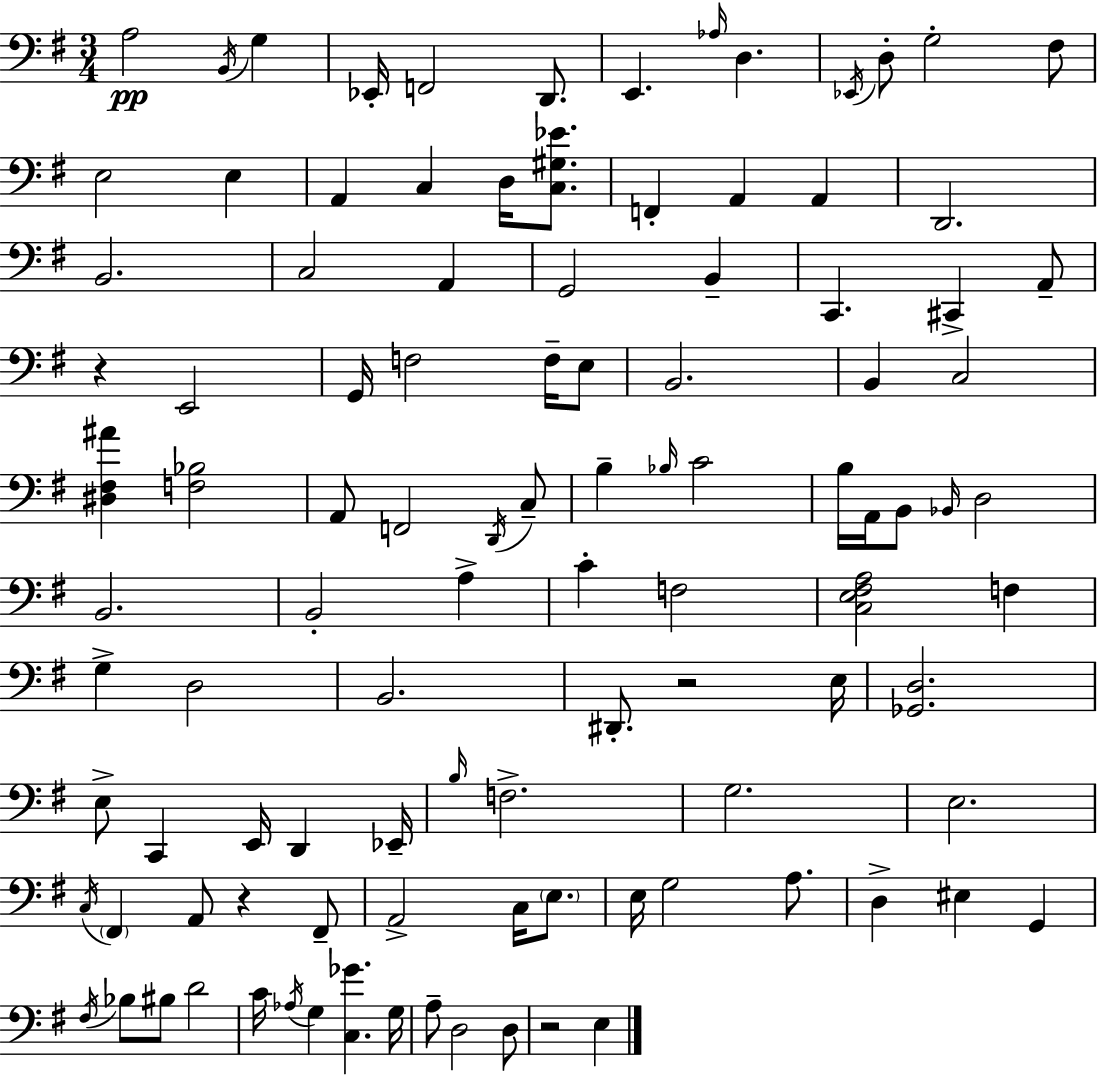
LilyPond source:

{
  \clef bass
  \numericTimeSignature
  \time 3/4
  \key g \major
  a2\pp \acciaccatura { b,16 } g4 | ees,16-. f,2 d,8. | e,4. \grace { aes16 } d4. | \acciaccatura { ees,16 } d8-. g2-. fis8 | \break e2 e4 | a,4 c4 d16 <c gis ees'>8. | f,4-. a,4 a,4 | d,2. | \break b,2. | c2 a,4 | g,2 b,4-- | c,4. cis,4-> a,8-- | \break r4 e,2 | g,16 f2 f16-- e8 | b,2. | b,4 c2 | \break <dis fis ais'>4 <f bes>2 | a,8 f,2 \acciaccatura { d,16 } c8-- | b4-- \grace { bes16 } c'2 | b16 a,16 b,8 \grace { bes,16 } d2 | \break b,2. | b,2-. a4-> | c'4-. f2 | <c e fis a>2 f4 | \break g4-> d2 | b,2. | dis,8.-. r2 e16 | <ges, d>2. | \break e8-> c,4 e,16 d,4 ees,16-- | \grace { b16 } f2.-> | g2. | e2. | \break \acciaccatura { c16 } \parenthesize fis,4 a,8 r4 fis,8-- | a,2-> c16 \parenthesize e8. | e16 g2 a8. | d4-> eis4 g,4 | \break \acciaccatura { fis16 } bes8 bis8 d'2 | c'16 \acciaccatura { aes16 } g4 <c ges'>4. g16 | a8-- d2 d8 | r2 e4 | \break \bar "|."
}